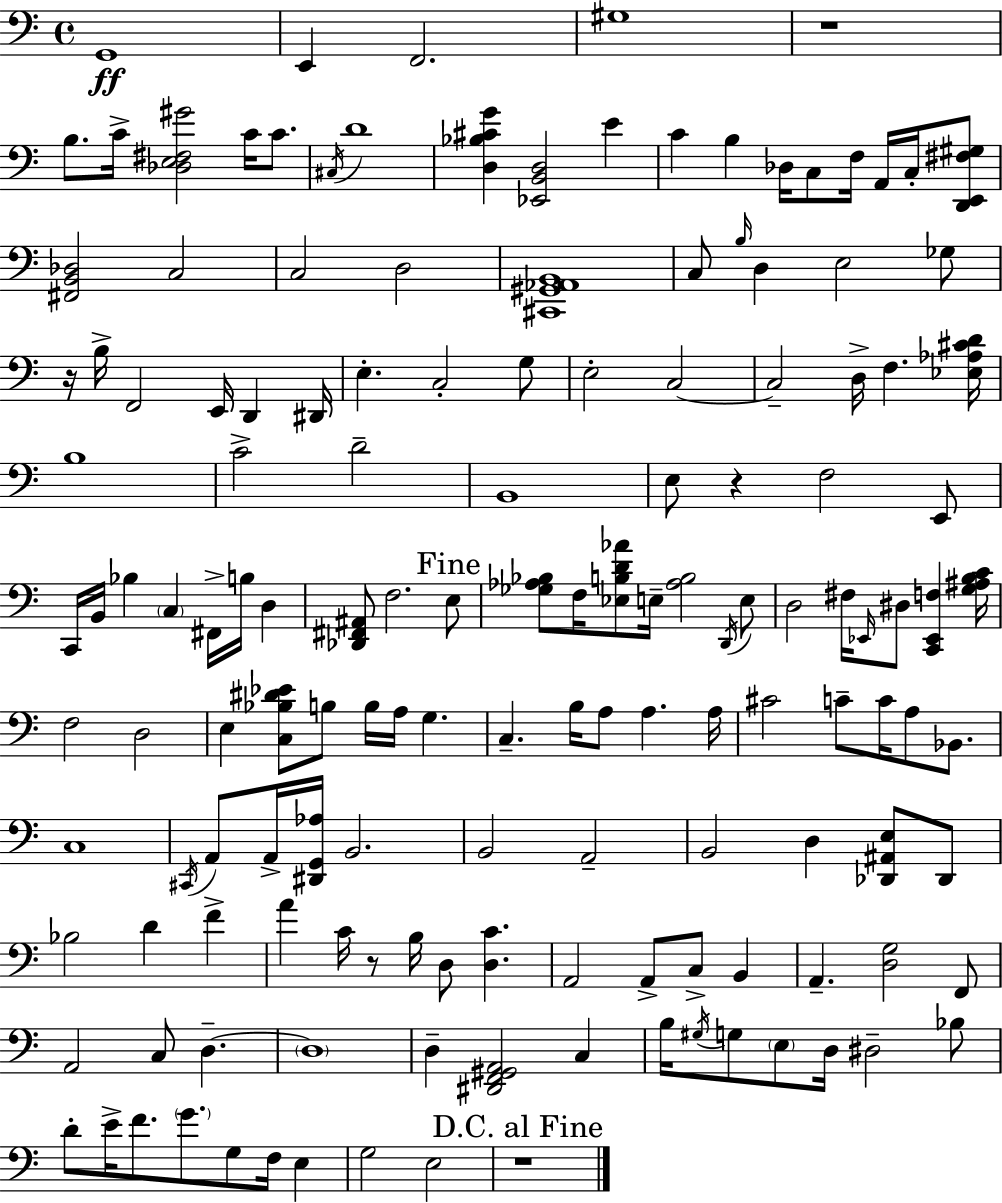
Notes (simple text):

G2/w E2/q F2/h. G#3/w R/w B3/e. C4/s [Db3,E3,F#3,G#4]/h C4/s C4/e. {C#3/s} D4/w [D3,Bb3,C#4,G4]/q [Eb2,B2,D3]/h E4/q C4/q B3/q Db3/s C3/e F3/s A2/s C3/s [D2,E2,F#3,G#3]/e [F#2,B2,Db3]/h C3/h C3/h D3/h [C#2,G#2,Ab2,B2]/w C3/e {B3/s} D3/q E3/h Gb3/e R/s B3/s F2/h E2/s D2/q D#2/s E3/q. C3/h G3/e E3/h C3/h C3/h D3/s F3/q. [Eb3,Ab3,C#4,D4]/s B3/w C4/h D4/h B2/w E3/e R/q F3/h E2/e C2/s B2/s Bb3/q C3/q F#2/s B3/s D3/q [Db2,F#2,A#2]/e F3/h. E3/e [Gb3,Ab3,Bb3]/e F3/s [Eb3,B3,D4,Ab4]/e E3/s [Ab3,B3]/h {D2/s} E3/e D3/h F#3/s {Eb2/s} D#3/e [C2,Eb2,F3]/q [G3,A#3,B3,C4]/s F3/h D3/h E3/q [C3,Bb3,D#4,Eb4]/e B3/e B3/s A3/s G3/q. C3/q. B3/s A3/e A3/q. A3/s C#4/h C4/e C4/s A3/e Bb2/e. C3/w {C#2/s} A2/e A2/s [D#2,G2,Ab3]/s B2/h. B2/h A2/h B2/h D3/q [Db2,A#2,E3]/e Db2/e Bb3/h D4/q F4/q A4/q C4/s R/e B3/s D3/e [D3,C4]/q. A2/h A2/e C3/e B2/q A2/q. [D3,G3]/h F2/e A2/h C3/e D3/q. D3/w D3/q [D#2,F2,G#2,A2]/h C3/q B3/s {G#3/s} G3/e E3/e D3/s D#3/h Bb3/e D4/e E4/s F4/e. G4/e. G3/e F3/s E3/q G3/h E3/h R/w